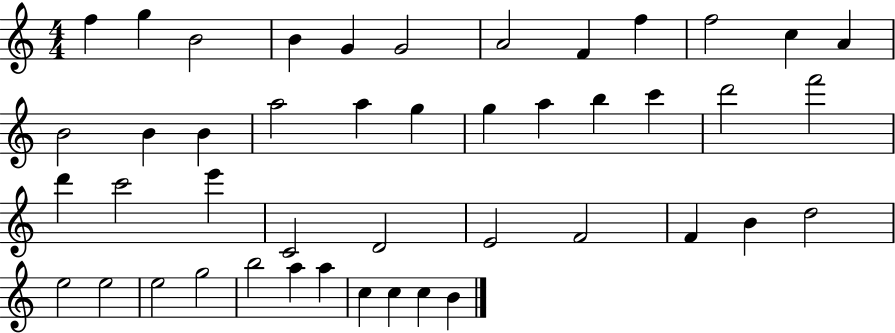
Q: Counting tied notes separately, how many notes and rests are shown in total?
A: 45